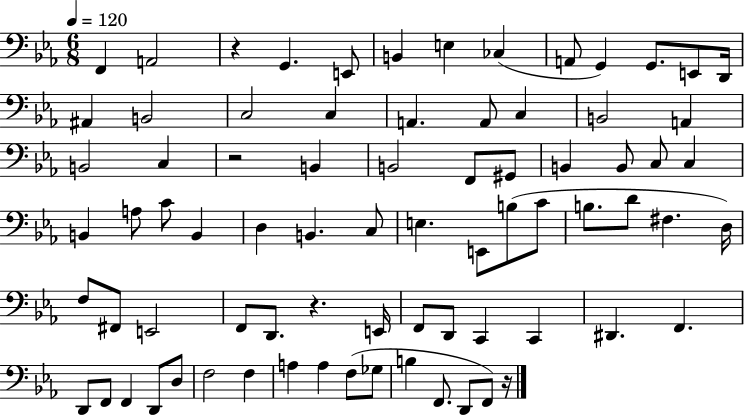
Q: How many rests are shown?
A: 4